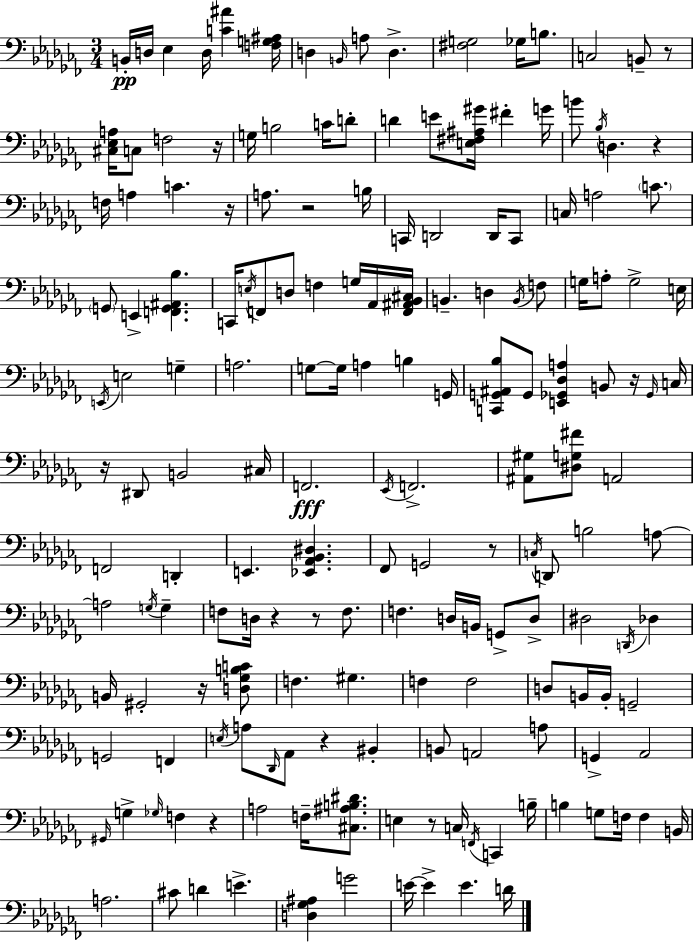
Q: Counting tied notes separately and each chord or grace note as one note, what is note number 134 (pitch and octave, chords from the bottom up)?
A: G3